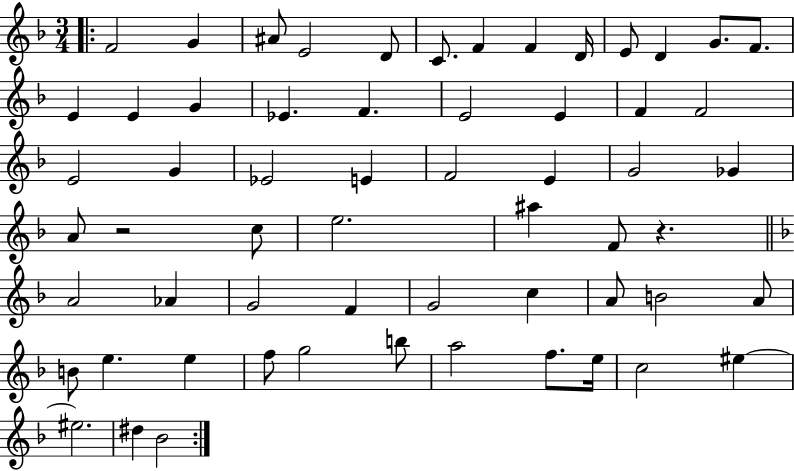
{
  \clef treble
  \numericTimeSignature
  \time 3/4
  \key f \major
  \repeat volta 2 { \bar ".|:" f'2 g'4 | ais'8 e'2 d'8 | c'8. f'4 f'4 d'16 | e'8 d'4 g'8. f'8. | \break e'4 e'4 g'4 | ees'4. f'4. | e'2 e'4 | f'4 f'2 | \break e'2 g'4 | ees'2 e'4 | f'2 e'4 | g'2 ges'4 | \break a'8 r2 c''8 | e''2. | ais''4 f'8 r4. | \bar "||" \break \key d \minor a'2 aes'4 | g'2 f'4 | g'2 c''4 | a'8 b'2 a'8 | \break b'8 e''4. e''4 | f''8 g''2 b''8 | a''2 f''8. e''16 | c''2 eis''4~ | \break eis''2. | dis''4 bes'2 | }
}